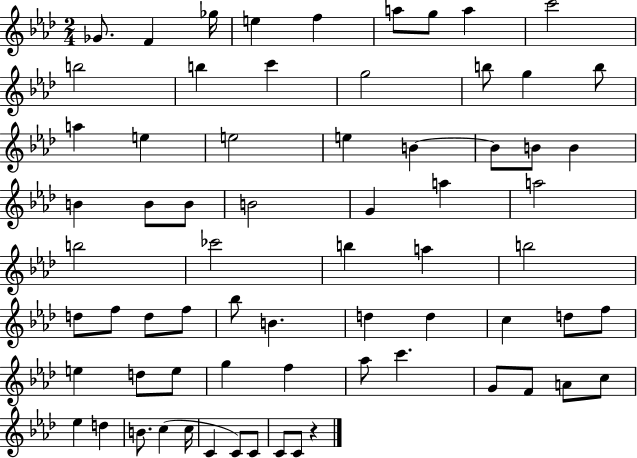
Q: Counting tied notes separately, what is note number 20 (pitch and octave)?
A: E5